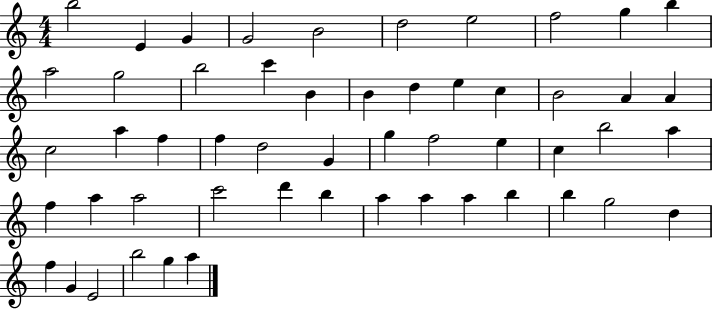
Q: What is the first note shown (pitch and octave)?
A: B5